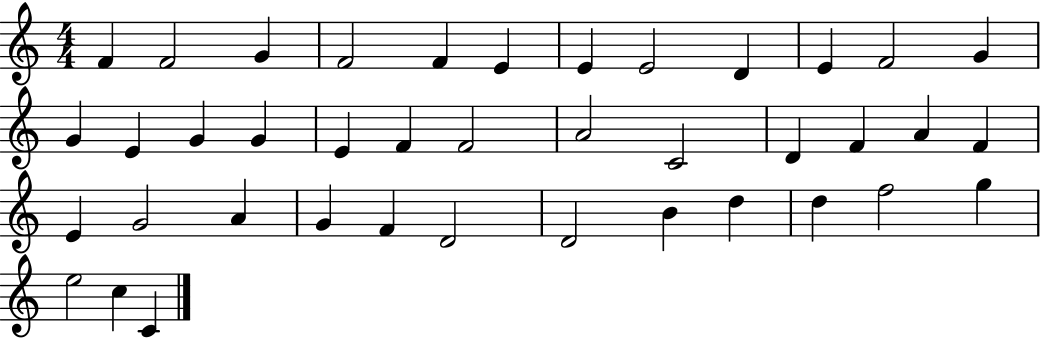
{
  \clef treble
  \numericTimeSignature
  \time 4/4
  \key c \major
  f'4 f'2 g'4 | f'2 f'4 e'4 | e'4 e'2 d'4 | e'4 f'2 g'4 | \break g'4 e'4 g'4 g'4 | e'4 f'4 f'2 | a'2 c'2 | d'4 f'4 a'4 f'4 | \break e'4 g'2 a'4 | g'4 f'4 d'2 | d'2 b'4 d''4 | d''4 f''2 g''4 | \break e''2 c''4 c'4 | \bar "|."
}